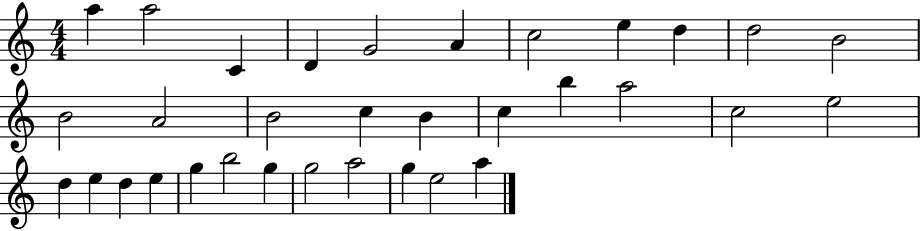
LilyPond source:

{
  \clef treble
  \numericTimeSignature
  \time 4/4
  \key c \major
  a''4 a''2 c'4 | d'4 g'2 a'4 | c''2 e''4 d''4 | d''2 b'2 | \break b'2 a'2 | b'2 c''4 b'4 | c''4 b''4 a''2 | c''2 e''2 | \break d''4 e''4 d''4 e''4 | g''4 b''2 g''4 | g''2 a''2 | g''4 e''2 a''4 | \break \bar "|."
}